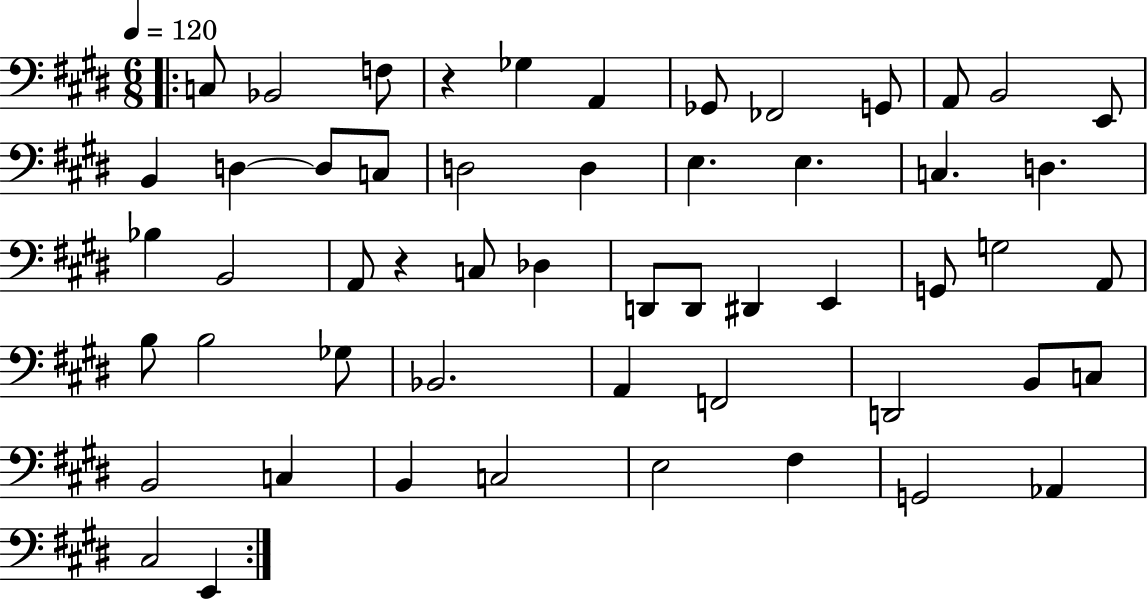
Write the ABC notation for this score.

X:1
T:
M:6/8
L:1/8
Q:1/4=120
K:E clef=bass
|: =C, _B,,4 =F, | z2 _G,2 A,,2 | _G,, _F,,4 =G,, | A,, B,,4 E,, |
B,,2 =D,2- =D, =C, | =D,4 =D,2 | E,3 E,3 | =C,3 =D,3 |
_B,2 =B,,4 | A,, z2 =C, _D,2 | =D,, =D,, ^D,,2 E,,2 | =G,, =G,4 A,, |
B, B,4 _G, | _B,,6 | A,,2 =F,,4 | =D,,4 B,, =C, |
B,,4 =C,2 | B,,2 =C,4 | E,4 F,2 | =G,,4 _A,,2 |
C,4 E,,2 :|